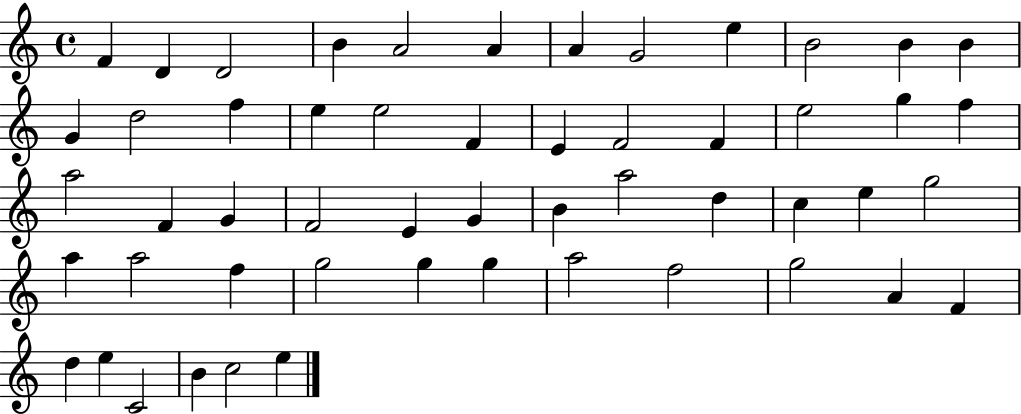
X:1
T:
M:C
L:1/8
K:C
F2 D2 D4 | B2 A4 A2 | A2 G4 e2 | B4 B2 B2 |
G2 d4 f2 | e2 e4 F2 | E2 F4 F2 | e4 g2 f2 |
a4 F2 G2 | F4 E2 G2 | B2 a4 d2 | c2 e2 g4 |
a2 a4 f2 | g4 g2 g2 | a4 f4 | g4 A2 F2 |
d2 e2 C4 | B2 c4 e2 |]